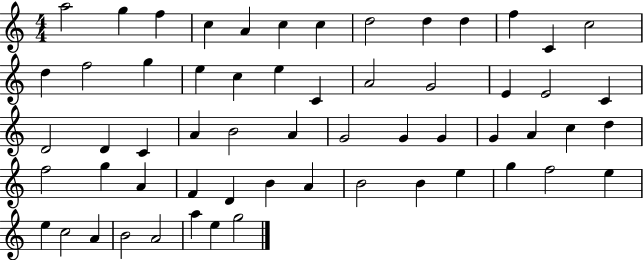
A5/h G5/q F5/q C5/q A4/q C5/q C5/q D5/h D5/q D5/q F5/q C4/q C5/h D5/q F5/h G5/q E5/q C5/q E5/q C4/q A4/h G4/h E4/q E4/h C4/q D4/h D4/q C4/q A4/q B4/h A4/q G4/h G4/q G4/q G4/q A4/q C5/q D5/q F5/h G5/q A4/q F4/q D4/q B4/q A4/q B4/h B4/q E5/q G5/q F5/h E5/q E5/q C5/h A4/q B4/h A4/h A5/q E5/q G5/h